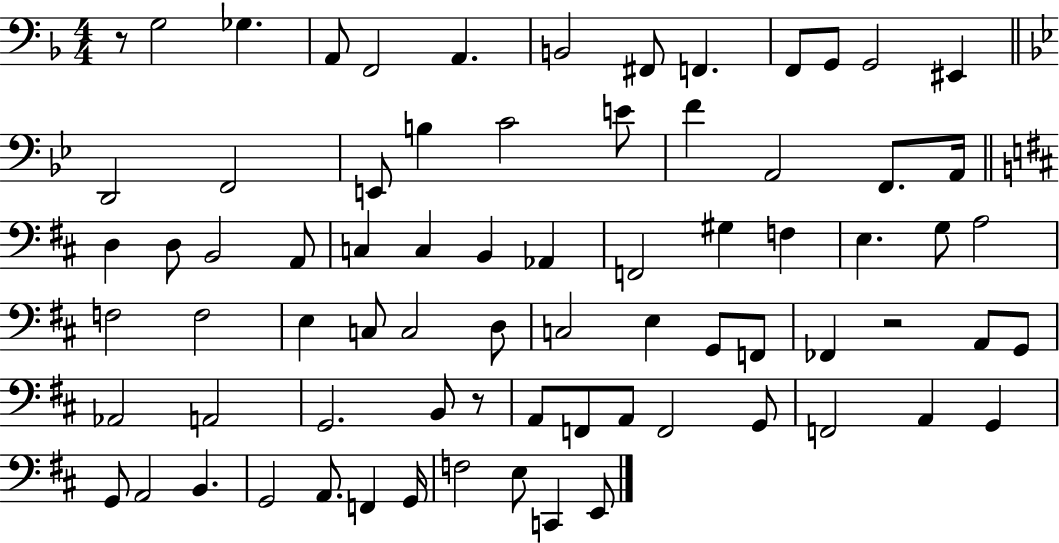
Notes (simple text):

R/e G3/h Gb3/q. A2/e F2/h A2/q. B2/h F#2/e F2/q. F2/e G2/e G2/h E#2/q D2/h F2/h E2/e B3/q C4/h E4/e F4/q A2/h F2/e. A2/s D3/q D3/e B2/h A2/e C3/q C3/q B2/q Ab2/q F2/h G#3/q F3/q E3/q. G3/e A3/h F3/h F3/h E3/q C3/e C3/h D3/e C3/h E3/q G2/e F2/e Fb2/q R/h A2/e G2/e Ab2/h A2/h G2/h. B2/e R/e A2/e F2/e A2/e F2/h G2/e F2/h A2/q G2/q G2/e A2/h B2/q. G2/h A2/e. F2/q G2/s F3/h E3/e C2/q E2/e